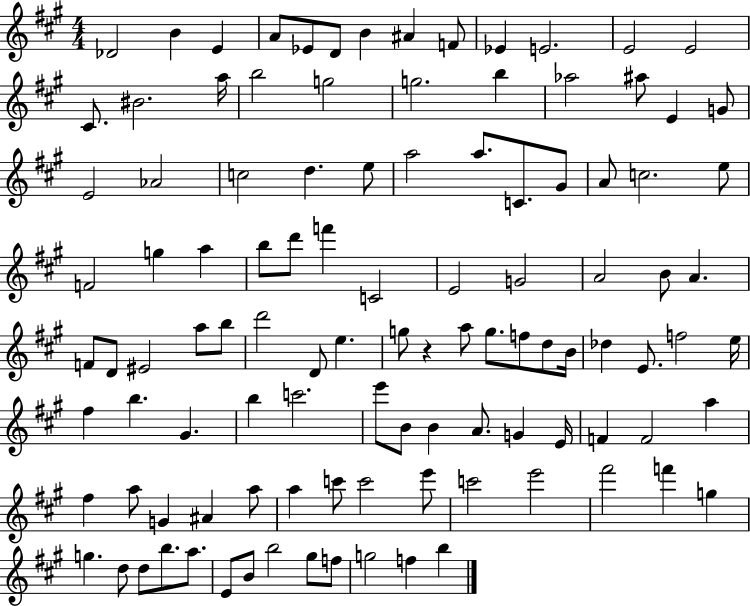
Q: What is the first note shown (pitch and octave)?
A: Db4